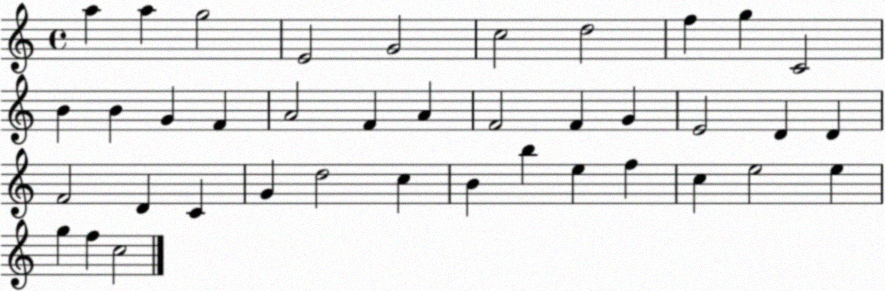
X:1
T:
M:C
L:1/8
K:C
a2 a2 g4 | E4 G4 | c4 d4 | f2 g2 C4 |
B2 B2 G2 F2 | A4 F2 A2 | F4 F2 G2 | E4 D2 D2 |
F4 D2 C2 | G2 d4 c2 | B2 b2 e2 f2 | c2 e4 e2 |
g2 f2 c4 |]